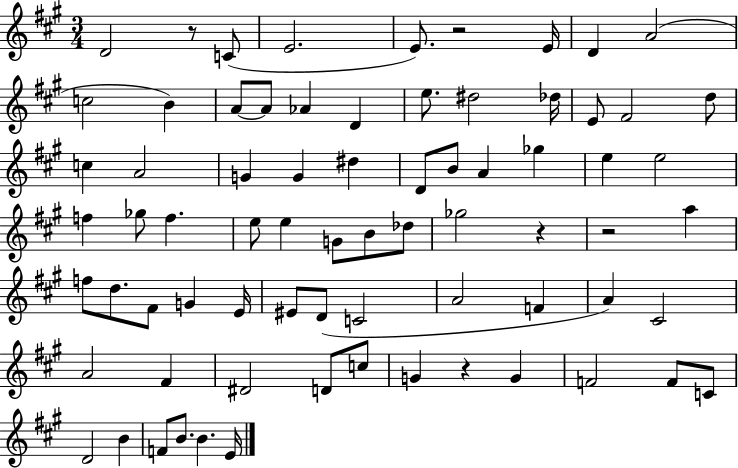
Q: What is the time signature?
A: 3/4